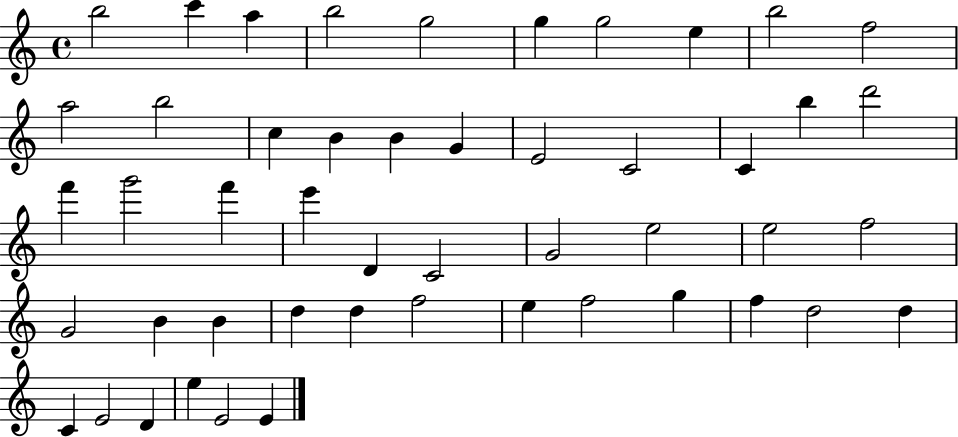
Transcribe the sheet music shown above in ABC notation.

X:1
T:
M:C
L:1/8
K:C
b4 c'2 a2 | b4 g4 | g2 g4 e2 | b4 f4 |
a4 b4 | c2 B2 B2 G2 | E4 C4 | C2 b2 d'4 |
f'2 g'4 f'2 | e'2 D2 C4 | G4 e4 | e4 f4 |
G4 B2 B2 | d2 d2 f4 | e2 f4 g2 | f2 d4 d2 |
C2 E4 D2 | e2 E4 E2 |]